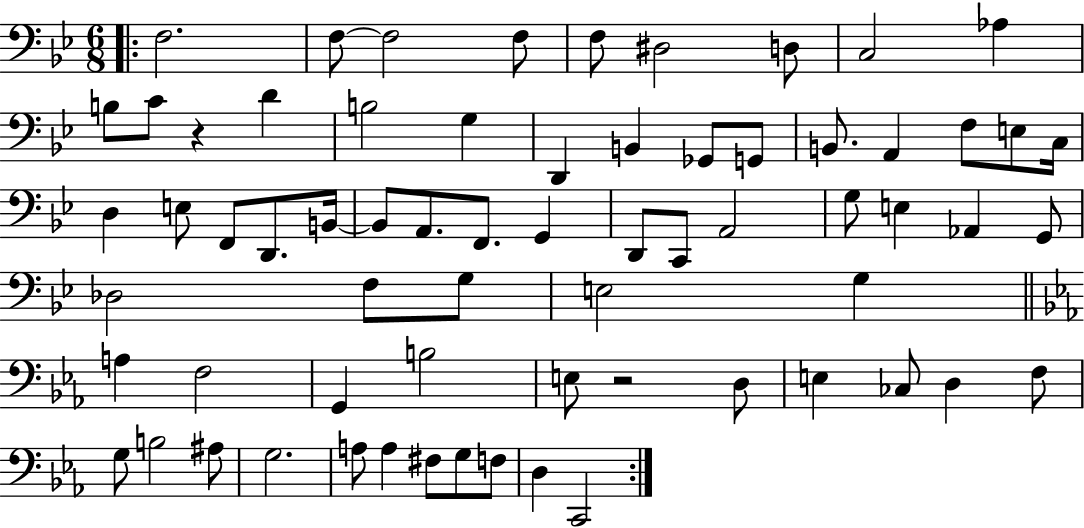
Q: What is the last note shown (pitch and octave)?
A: C2